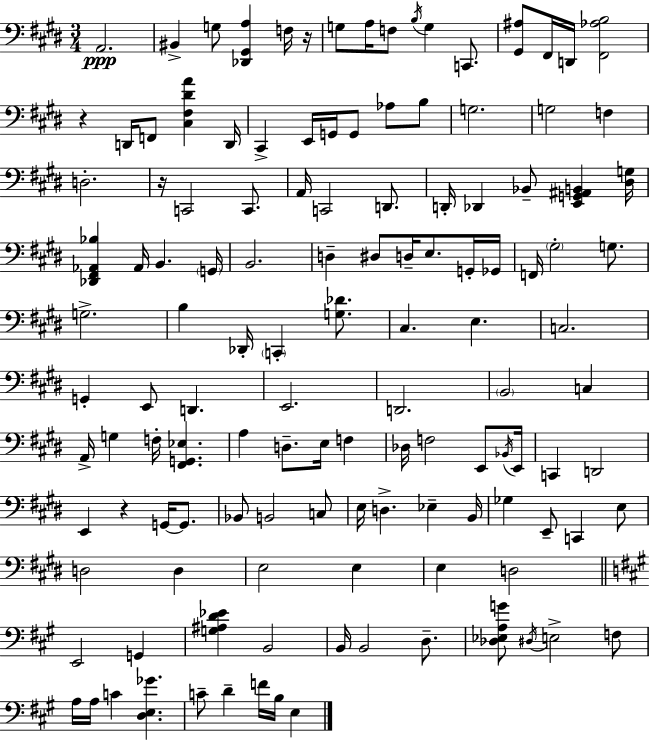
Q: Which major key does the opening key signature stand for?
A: E major